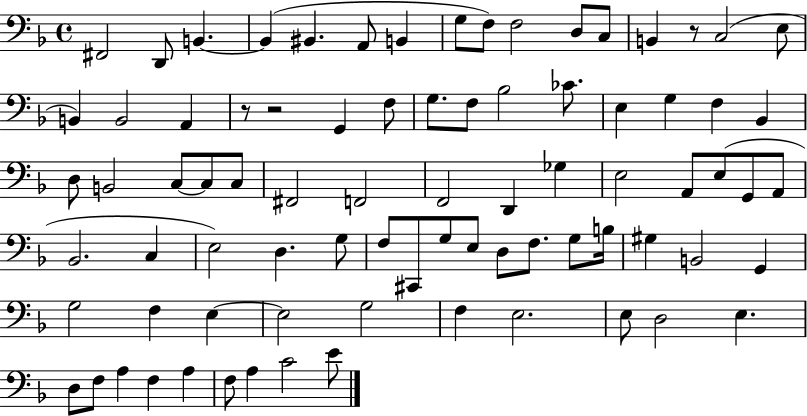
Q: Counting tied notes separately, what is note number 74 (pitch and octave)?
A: A3